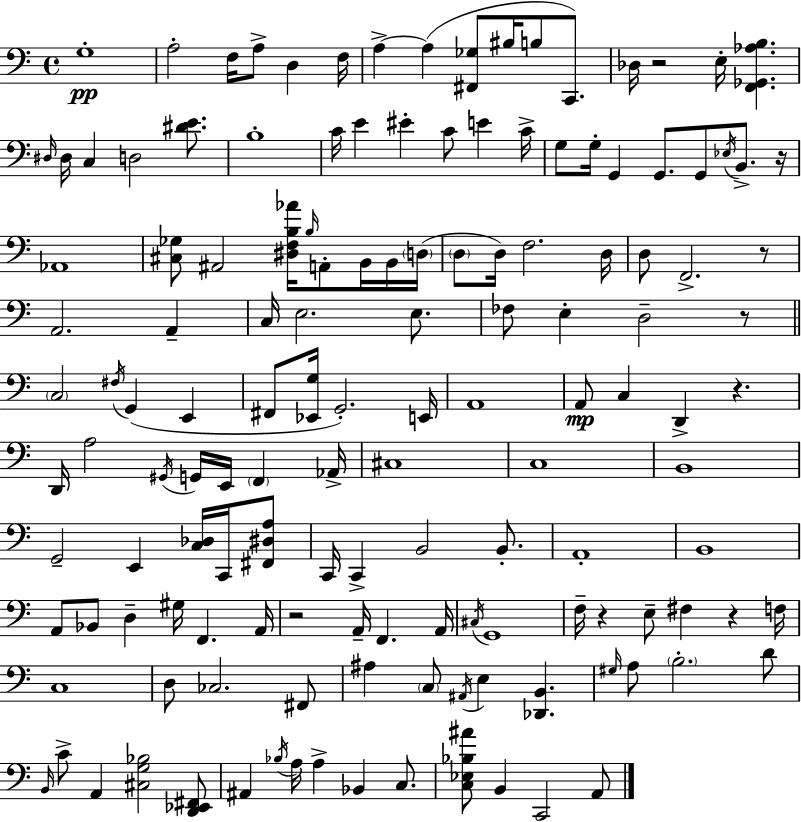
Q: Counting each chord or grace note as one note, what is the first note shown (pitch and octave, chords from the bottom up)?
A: G3